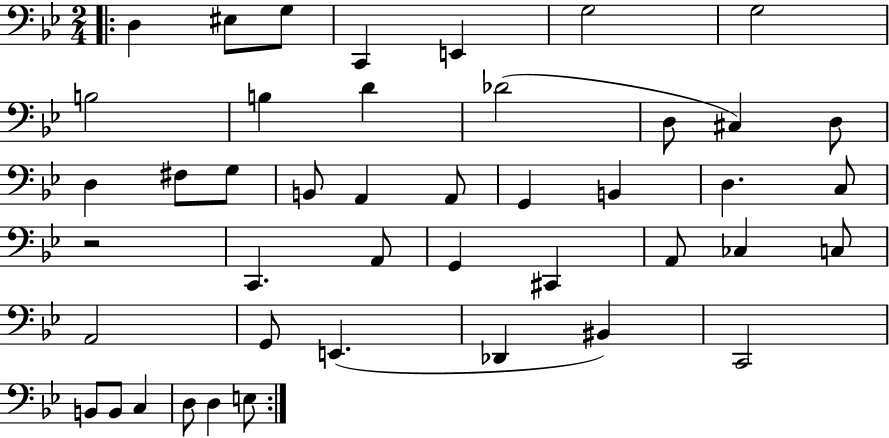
{
  \clef bass
  \numericTimeSignature
  \time 2/4
  \key bes \major
  \repeat volta 2 { \bar ".|:" d4 eis8 g8 | c,4 e,4 | g2 | g2 | \break b2 | b4 d'4 | des'2( | d8 cis4) d8 | \break d4 fis8 g8 | b,8 a,4 a,8 | g,4 b,4 | d4. c8 | \break r2 | c,4. a,8 | g,4 cis,4 | a,8 ces4 c8 | \break a,2 | g,8 e,4.( | des,4 bis,4) | c,2 | \break b,8 b,8 c4 | d8 d4 e8 | }
}